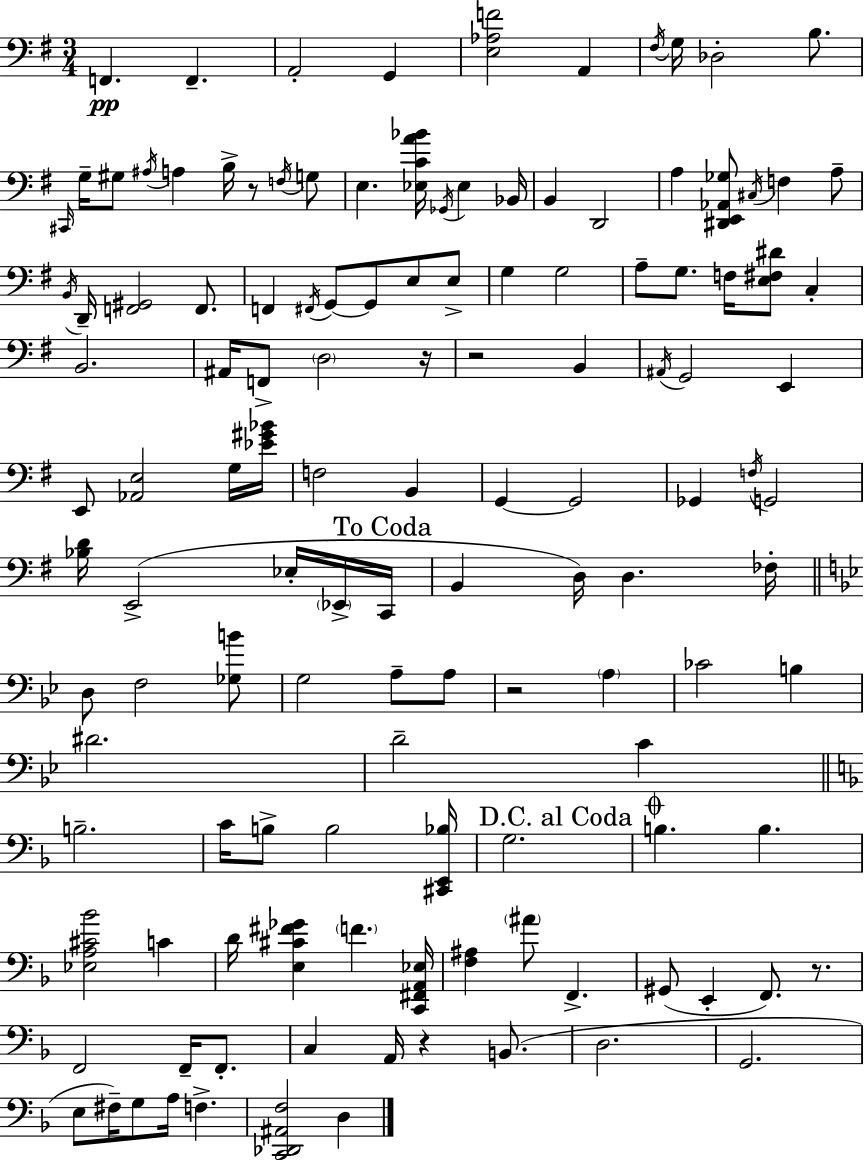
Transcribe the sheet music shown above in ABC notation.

X:1
T:
M:3/4
L:1/8
K:G clef=bass
!pp!=F,,3 !tenuto!=F,,3 | .A,,4 G,,2 | [E,_A,=F]4 =A,,2 | {/F,/2} G,/2 ._D,4 B,3/2 |
{^C,,/2} !tenuto!G,/2 ^G, {/^A,/2} =A,2 !accent!B,/2 z {/=F,/2} =G, | E,3 [_E,CA_B]/2 {/_G,,/2} _E,2 _B,,/2 | B,,2 D,,4 | A,2 [^D,,E,,_A,,_G,] {/^C,/2} =F,2 !tenuto!=A, |
{/B,,/2} !tenuto!D,,/2 [=F,,^G,,]4 =F,,3/2 | =F,,2 {/^F,,/2} G,,- G,, E, !accent!E, | G,2 G,4 | !tenuto!A, G,3/2 =F,/2 [E,^F,^D] .C,2 |
B,,6 | ^A,,/2 !accent!=F,, D,4 z/2 | z4 B,,2 | {/^A,,/2} G,,4 E,,2 |
E,, [_A,,E,]4 G,/2 [_E^G_B]/2 | =F,4 B,,2 | G,,2- G,,4 | _G,,2 {/=F,/2} =G,,4 |
[_B,D]/2 (!accent!E,,4 ._E,/2 !accent!_E,,/2 C,,/2 "^To Coda"| B,,2 D,/2) D,3 ._F,/2 ||
K:Gm clef=bass
D, F,4 [_G,=B] | G,4 !tenuto!A, A, | z4 A,2 | _C4 =B,2 |
^D6 | !tenuto!D4 C2 ||
K:F clef=bass
!tenuto!=B,6 | C/2 !accent!=B, =B,4 [^C,,E,,_B,]/2 | G,6 "^D.C. al Coda"| !coda!=B,3 =B,3 |
[_E,A,^CB]4 =C2 | D/2 [E,^C^F_G]2 =F3 [=C,,^F,,A,,_E,]/2 | [F,^A,]2 ^A !accent!F,,3 | (^G,, .E,,2 F,,3/2) z3/2 |
F,,4 !tenuto!F,,/2 .F,,3/2 | C,2 A,,/2 z2 (=B,,3/2 | D,6 | G,,6 |
E, !tenuto!^F,/2) G, A,/2 !accent!=F,3 | [C,,_D,,^A,,F,]4 =D,2 |]